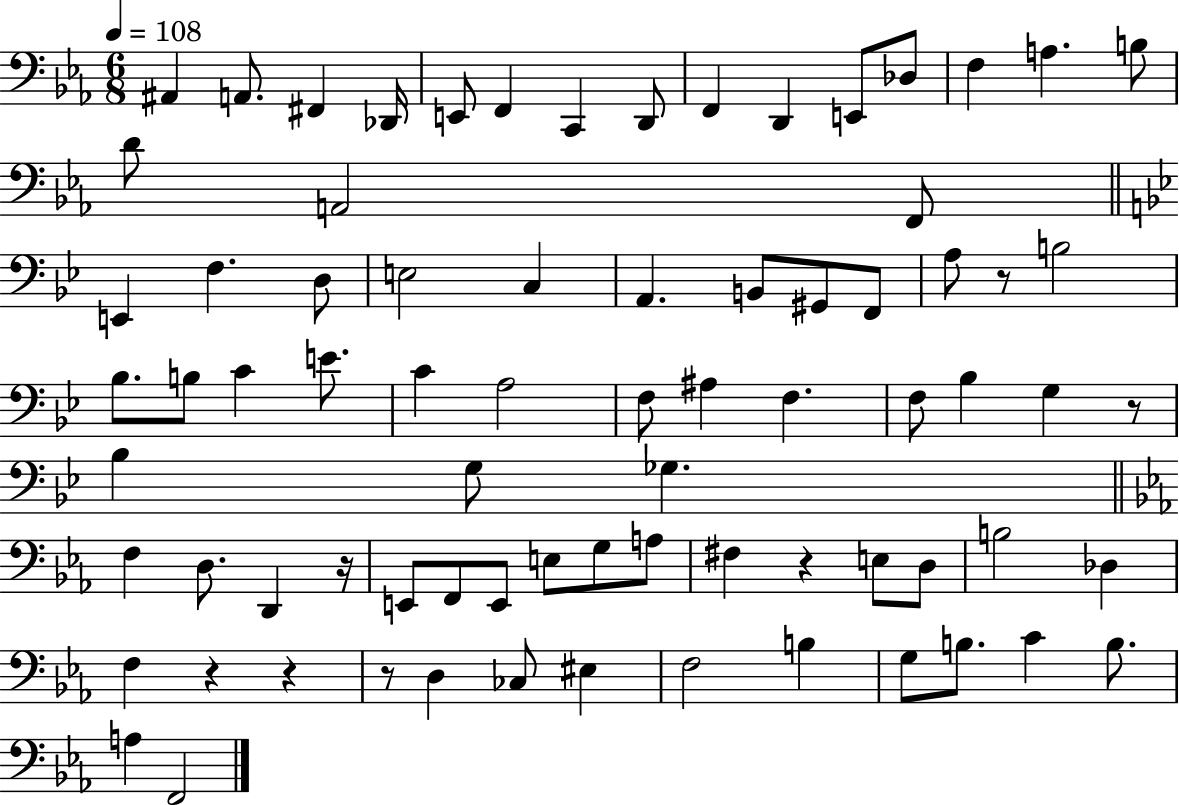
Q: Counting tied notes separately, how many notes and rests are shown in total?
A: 77